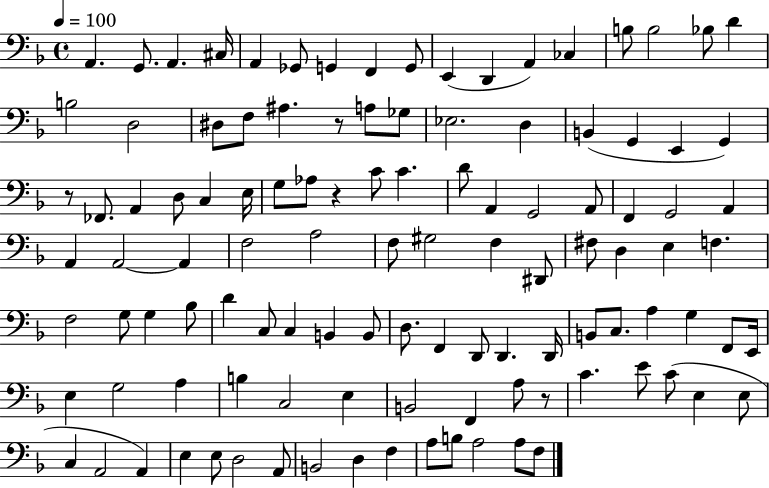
X:1
T:
M:C
L:1/8
Q:1/4=100
K:F clef=bass
A,,3 G,,3/2 A,,3 ^C,/2 | A,,2 _G,, =G,,2 F,,2 =G,, | (E,,2 D,,2 A,,2) _C,2 | =B, =B,4 _B, D2 |
=B,4 D,4 | ^D, F, ^A,3 z =A, _G, | _E,6 D,2 | (=B,,2 G,,2 E,,2 G,,2) |
z _F,,3/2 A,,2 D, C,2 E,/2 | G, _A, z2 C C3 | D A,,2 G,,4 A,, | F,,2 G,,4 A,,2 |
A,,2 A,,4- A,,2 | F,4 A,4 | F, ^G,4 F,2 ^D,, | ^F, D,2 E,2 =F,3 |
F,4 G, G,2 B, | D2 C, C,2 =B,,2 =B,, | D,3/2 F,,2 D,, D,,3 D,,/2 | =B,, C,3/2 A,2 G,2 F,, E,,/2 |
E,2 G,4 A,2 | =B,2 C,4 E,2 | =B,,4 F,,2 A, z | C3 E (C E,2 E, |
C,2 A,,4 A,,2) | E,2 E, D,4 A,, | =B,,4 D,2 F,2 | A, =B, A,4 A, F, |]